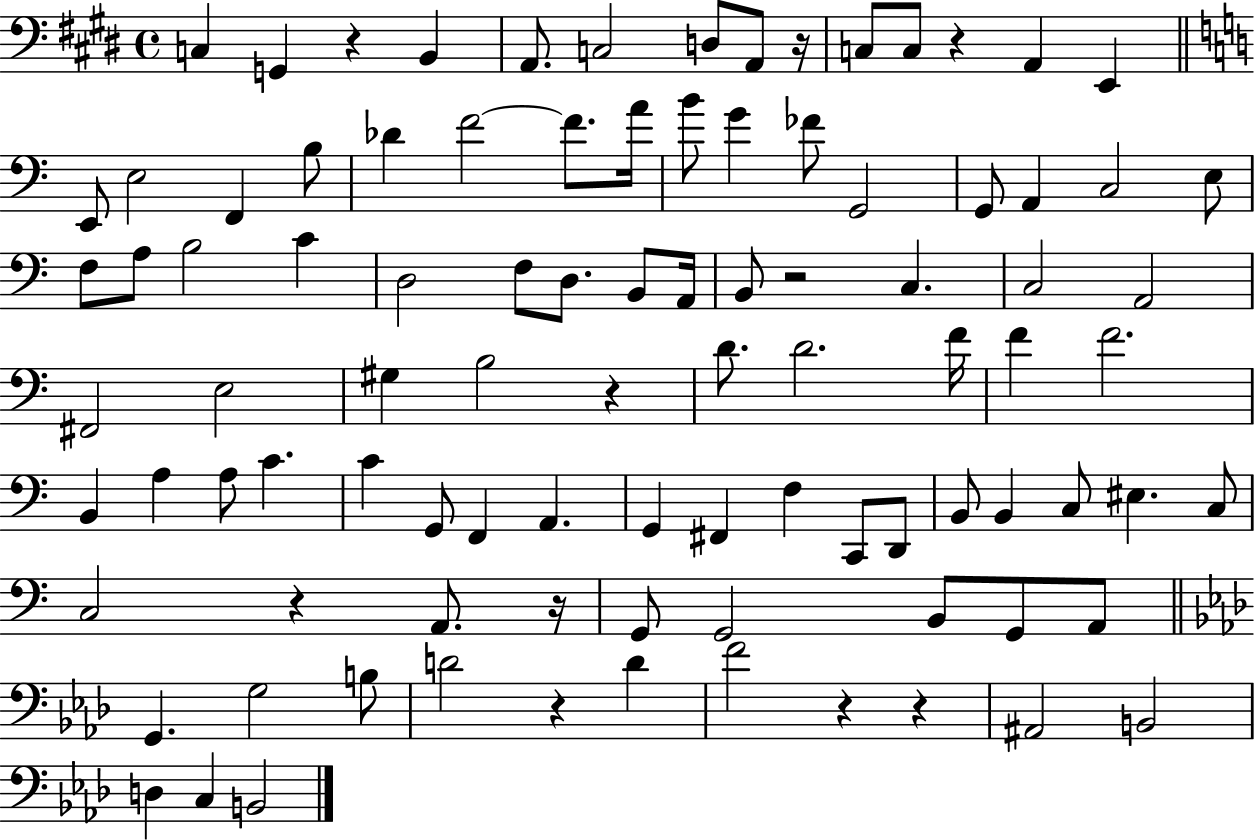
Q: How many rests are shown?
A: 10